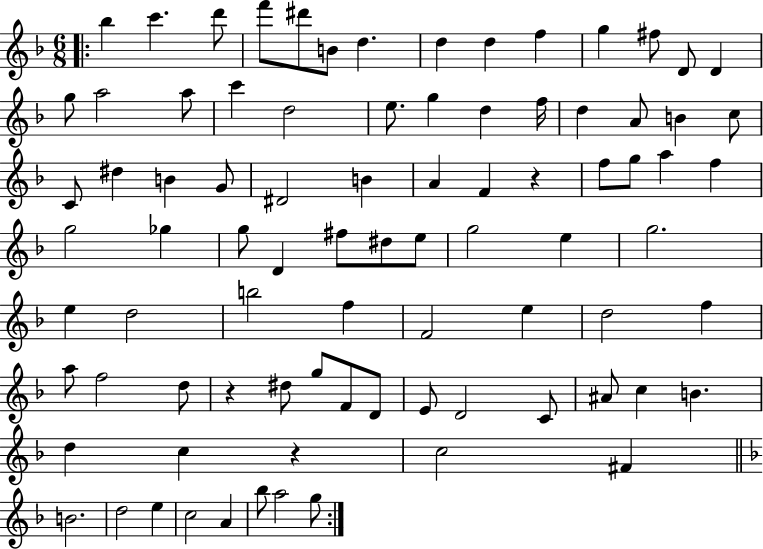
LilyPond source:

{
  \clef treble
  \numericTimeSignature
  \time 6/8
  \key f \major
  \repeat volta 2 { \bar ".|:" bes''4 c'''4. d'''8 | f'''8 dis'''8 b'8 d''4. | d''4 d''4 f''4 | g''4 fis''8 d'8 d'4 | \break g''8 a''2 a''8 | c'''4 d''2 | e''8. g''4 d''4 f''16 | d''4 a'8 b'4 c''8 | \break c'8 dis''4 b'4 g'8 | dis'2 b'4 | a'4 f'4 r4 | f''8 g''8 a''4 f''4 | \break g''2 ges''4 | g''8 d'4 fis''8 dis''8 e''8 | g''2 e''4 | g''2. | \break e''4 d''2 | b''2 f''4 | f'2 e''4 | d''2 f''4 | \break a''8 f''2 d''8 | r4 dis''8 g''8 f'8 d'8 | e'8 d'2 c'8 | ais'8 c''4 b'4. | \break d''4 c''4 r4 | c''2 fis'4 | \bar "||" \break \key f \major b'2. | d''2 e''4 | c''2 a'4 | bes''8 a''2 g''8 | \break }
}